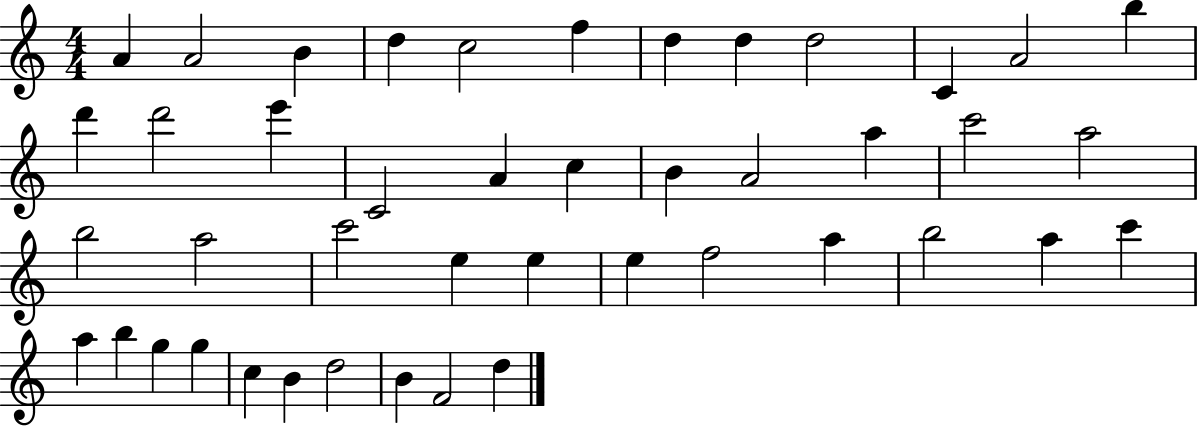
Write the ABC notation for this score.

X:1
T:
M:4/4
L:1/8
K:C
A2 A4 B2 | d2 c4 f2 | d2 d2 d4 | C2 A4 b2 |
d'2 d'4 e'2 | C4 A2 c2 | B2 A4 a2 | c'4 a4 |
b4 a4 | c'4 e2 e2 | e2 f4 a2 | b4 a2 c'2 |
a2 b2 g2 g2 | c2 B2 d4 | B2 F4 d2 |]